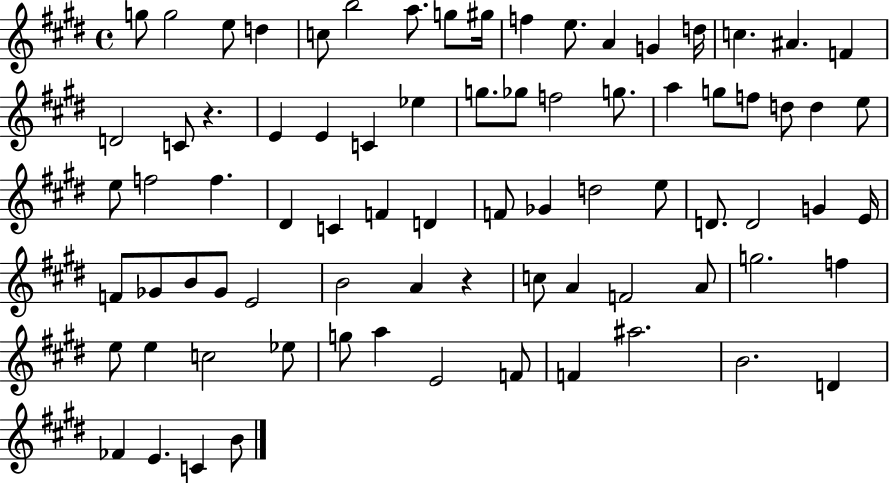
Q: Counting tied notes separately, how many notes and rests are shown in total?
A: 79